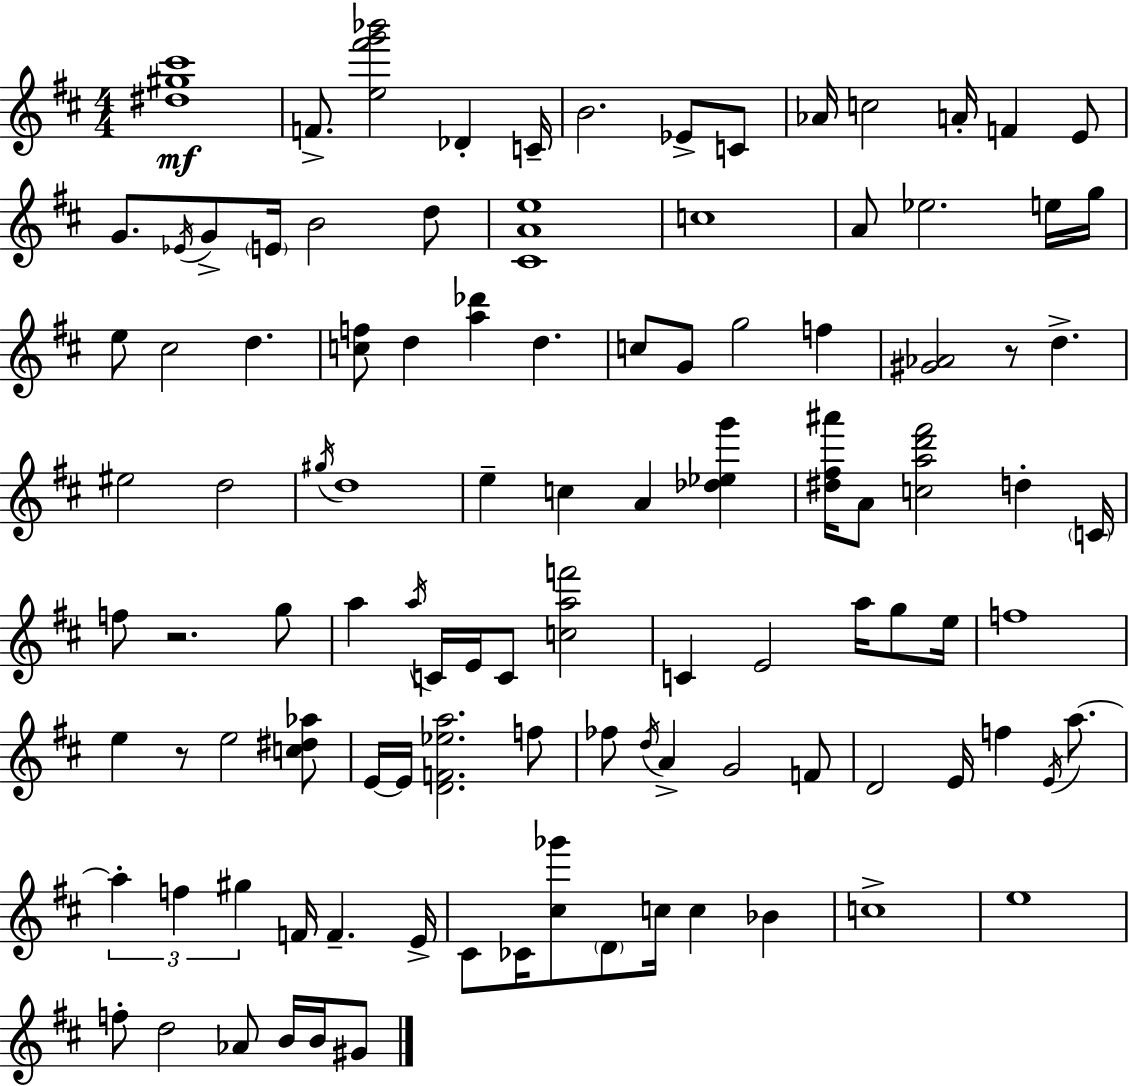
X:1
T:
M:4/4
L:1/8
K:D
!mf![^d^gc']8 | !accent!=F3/2 [e^f'g'_b']4 ._D2 !tenuto!=C/2 | B6 !accent!_E =C | _A/2 =c4 .=A/2 =F2 E |
G3/2 {/_E/2} !accent!G =E/2 B4 d | [CAe]8 | =c8 | A _e6 =e/2 g/2 |
e c4 d3 | [=c=f] d2 [a_d']2 =d3 | =c G g4 =f2 | [^G_A]4 z !accent!d3 |
^e4 d4 | {/^g/2} d8 | !tenuto!e2 =c2 A2 [_d_eg']2 | [^df^a']/2 =A [=c=a=d'f']4 .=d2 =C/2 |
=f z6 g | a2 {/a/2} =C/2 E/2 =C [=ca=f']4 | =C2 E4 a/2 g e/2 | =f8 |
e2 z e4 [=c^d_a] | E/2- E/2 [D=F_ea]6 =f | _f {/d/2} !accent!A2 G4 =F | D4 E/2 =f2 {/E/2} a3/2- |
(3.a2 =f2 ^g2 =F/2 !tenuto!=F3 !accent!E/2 | C _C/2 [^c_g'] D =c/2 =c2 _B2 | !accent!=c8 | e8 |
.=f d4 _A B/2 B/2 ^G |]